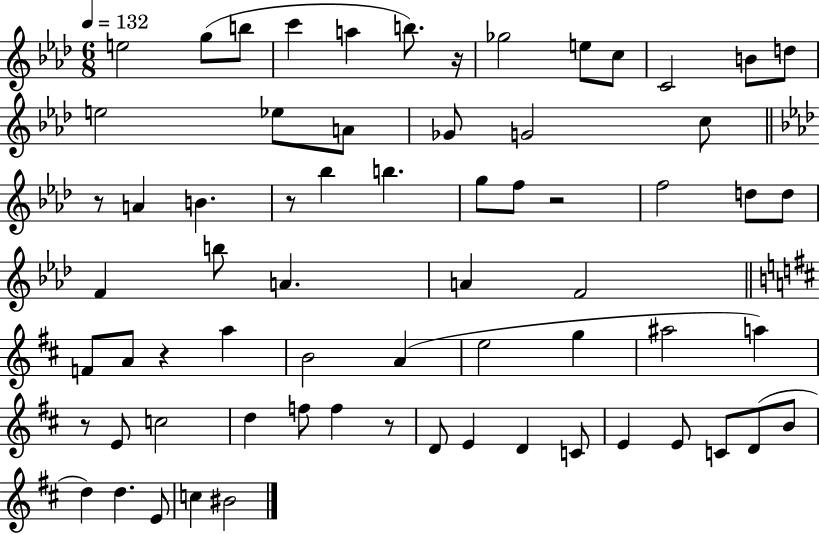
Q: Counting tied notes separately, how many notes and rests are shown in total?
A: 67